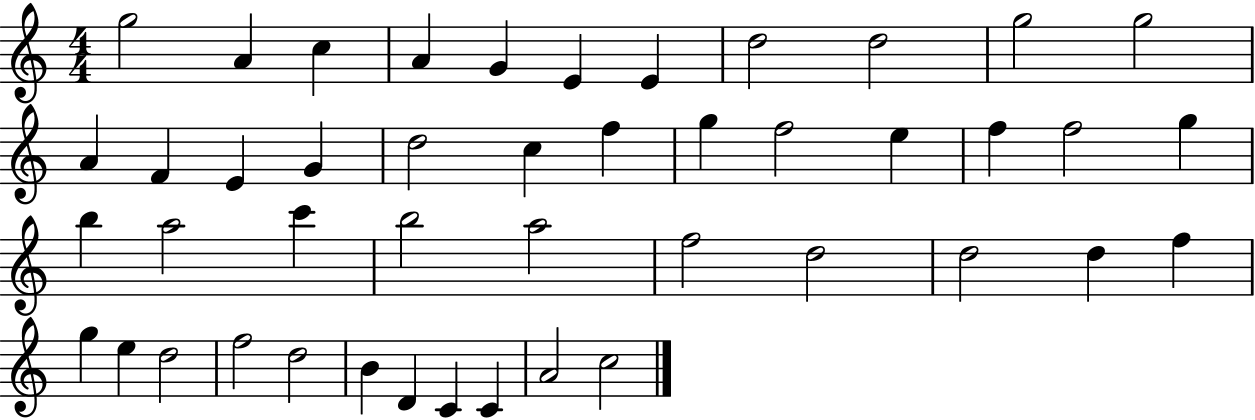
X:1
T:
M:4/4
L:1/8
K:C
g4 A2 c2 | A2 G2 E2 E2 | d4 d4 | g4 g4 |
A2 F2 E2 G2 | d4 c2 f2 | g2 f4 e2 | f2 f4 g2 |
b2 a4 c'2 | b4 a4 | f4 d4 | d4 d2 f2 |
g2 e2 d4 | f4 d4 | B2 D2 C2 C2 | A4 c4 |]